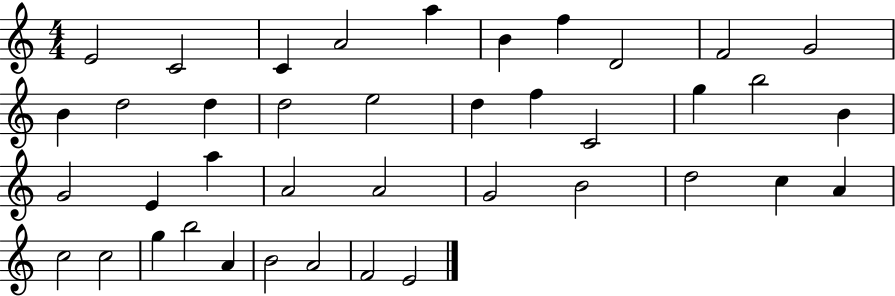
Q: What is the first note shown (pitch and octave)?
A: E4